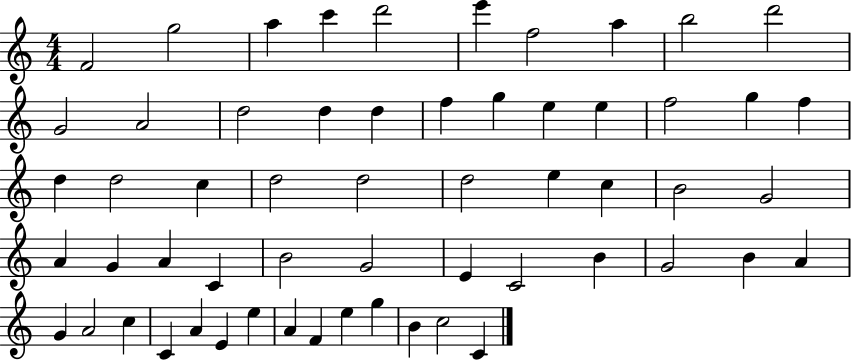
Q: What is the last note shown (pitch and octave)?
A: C4